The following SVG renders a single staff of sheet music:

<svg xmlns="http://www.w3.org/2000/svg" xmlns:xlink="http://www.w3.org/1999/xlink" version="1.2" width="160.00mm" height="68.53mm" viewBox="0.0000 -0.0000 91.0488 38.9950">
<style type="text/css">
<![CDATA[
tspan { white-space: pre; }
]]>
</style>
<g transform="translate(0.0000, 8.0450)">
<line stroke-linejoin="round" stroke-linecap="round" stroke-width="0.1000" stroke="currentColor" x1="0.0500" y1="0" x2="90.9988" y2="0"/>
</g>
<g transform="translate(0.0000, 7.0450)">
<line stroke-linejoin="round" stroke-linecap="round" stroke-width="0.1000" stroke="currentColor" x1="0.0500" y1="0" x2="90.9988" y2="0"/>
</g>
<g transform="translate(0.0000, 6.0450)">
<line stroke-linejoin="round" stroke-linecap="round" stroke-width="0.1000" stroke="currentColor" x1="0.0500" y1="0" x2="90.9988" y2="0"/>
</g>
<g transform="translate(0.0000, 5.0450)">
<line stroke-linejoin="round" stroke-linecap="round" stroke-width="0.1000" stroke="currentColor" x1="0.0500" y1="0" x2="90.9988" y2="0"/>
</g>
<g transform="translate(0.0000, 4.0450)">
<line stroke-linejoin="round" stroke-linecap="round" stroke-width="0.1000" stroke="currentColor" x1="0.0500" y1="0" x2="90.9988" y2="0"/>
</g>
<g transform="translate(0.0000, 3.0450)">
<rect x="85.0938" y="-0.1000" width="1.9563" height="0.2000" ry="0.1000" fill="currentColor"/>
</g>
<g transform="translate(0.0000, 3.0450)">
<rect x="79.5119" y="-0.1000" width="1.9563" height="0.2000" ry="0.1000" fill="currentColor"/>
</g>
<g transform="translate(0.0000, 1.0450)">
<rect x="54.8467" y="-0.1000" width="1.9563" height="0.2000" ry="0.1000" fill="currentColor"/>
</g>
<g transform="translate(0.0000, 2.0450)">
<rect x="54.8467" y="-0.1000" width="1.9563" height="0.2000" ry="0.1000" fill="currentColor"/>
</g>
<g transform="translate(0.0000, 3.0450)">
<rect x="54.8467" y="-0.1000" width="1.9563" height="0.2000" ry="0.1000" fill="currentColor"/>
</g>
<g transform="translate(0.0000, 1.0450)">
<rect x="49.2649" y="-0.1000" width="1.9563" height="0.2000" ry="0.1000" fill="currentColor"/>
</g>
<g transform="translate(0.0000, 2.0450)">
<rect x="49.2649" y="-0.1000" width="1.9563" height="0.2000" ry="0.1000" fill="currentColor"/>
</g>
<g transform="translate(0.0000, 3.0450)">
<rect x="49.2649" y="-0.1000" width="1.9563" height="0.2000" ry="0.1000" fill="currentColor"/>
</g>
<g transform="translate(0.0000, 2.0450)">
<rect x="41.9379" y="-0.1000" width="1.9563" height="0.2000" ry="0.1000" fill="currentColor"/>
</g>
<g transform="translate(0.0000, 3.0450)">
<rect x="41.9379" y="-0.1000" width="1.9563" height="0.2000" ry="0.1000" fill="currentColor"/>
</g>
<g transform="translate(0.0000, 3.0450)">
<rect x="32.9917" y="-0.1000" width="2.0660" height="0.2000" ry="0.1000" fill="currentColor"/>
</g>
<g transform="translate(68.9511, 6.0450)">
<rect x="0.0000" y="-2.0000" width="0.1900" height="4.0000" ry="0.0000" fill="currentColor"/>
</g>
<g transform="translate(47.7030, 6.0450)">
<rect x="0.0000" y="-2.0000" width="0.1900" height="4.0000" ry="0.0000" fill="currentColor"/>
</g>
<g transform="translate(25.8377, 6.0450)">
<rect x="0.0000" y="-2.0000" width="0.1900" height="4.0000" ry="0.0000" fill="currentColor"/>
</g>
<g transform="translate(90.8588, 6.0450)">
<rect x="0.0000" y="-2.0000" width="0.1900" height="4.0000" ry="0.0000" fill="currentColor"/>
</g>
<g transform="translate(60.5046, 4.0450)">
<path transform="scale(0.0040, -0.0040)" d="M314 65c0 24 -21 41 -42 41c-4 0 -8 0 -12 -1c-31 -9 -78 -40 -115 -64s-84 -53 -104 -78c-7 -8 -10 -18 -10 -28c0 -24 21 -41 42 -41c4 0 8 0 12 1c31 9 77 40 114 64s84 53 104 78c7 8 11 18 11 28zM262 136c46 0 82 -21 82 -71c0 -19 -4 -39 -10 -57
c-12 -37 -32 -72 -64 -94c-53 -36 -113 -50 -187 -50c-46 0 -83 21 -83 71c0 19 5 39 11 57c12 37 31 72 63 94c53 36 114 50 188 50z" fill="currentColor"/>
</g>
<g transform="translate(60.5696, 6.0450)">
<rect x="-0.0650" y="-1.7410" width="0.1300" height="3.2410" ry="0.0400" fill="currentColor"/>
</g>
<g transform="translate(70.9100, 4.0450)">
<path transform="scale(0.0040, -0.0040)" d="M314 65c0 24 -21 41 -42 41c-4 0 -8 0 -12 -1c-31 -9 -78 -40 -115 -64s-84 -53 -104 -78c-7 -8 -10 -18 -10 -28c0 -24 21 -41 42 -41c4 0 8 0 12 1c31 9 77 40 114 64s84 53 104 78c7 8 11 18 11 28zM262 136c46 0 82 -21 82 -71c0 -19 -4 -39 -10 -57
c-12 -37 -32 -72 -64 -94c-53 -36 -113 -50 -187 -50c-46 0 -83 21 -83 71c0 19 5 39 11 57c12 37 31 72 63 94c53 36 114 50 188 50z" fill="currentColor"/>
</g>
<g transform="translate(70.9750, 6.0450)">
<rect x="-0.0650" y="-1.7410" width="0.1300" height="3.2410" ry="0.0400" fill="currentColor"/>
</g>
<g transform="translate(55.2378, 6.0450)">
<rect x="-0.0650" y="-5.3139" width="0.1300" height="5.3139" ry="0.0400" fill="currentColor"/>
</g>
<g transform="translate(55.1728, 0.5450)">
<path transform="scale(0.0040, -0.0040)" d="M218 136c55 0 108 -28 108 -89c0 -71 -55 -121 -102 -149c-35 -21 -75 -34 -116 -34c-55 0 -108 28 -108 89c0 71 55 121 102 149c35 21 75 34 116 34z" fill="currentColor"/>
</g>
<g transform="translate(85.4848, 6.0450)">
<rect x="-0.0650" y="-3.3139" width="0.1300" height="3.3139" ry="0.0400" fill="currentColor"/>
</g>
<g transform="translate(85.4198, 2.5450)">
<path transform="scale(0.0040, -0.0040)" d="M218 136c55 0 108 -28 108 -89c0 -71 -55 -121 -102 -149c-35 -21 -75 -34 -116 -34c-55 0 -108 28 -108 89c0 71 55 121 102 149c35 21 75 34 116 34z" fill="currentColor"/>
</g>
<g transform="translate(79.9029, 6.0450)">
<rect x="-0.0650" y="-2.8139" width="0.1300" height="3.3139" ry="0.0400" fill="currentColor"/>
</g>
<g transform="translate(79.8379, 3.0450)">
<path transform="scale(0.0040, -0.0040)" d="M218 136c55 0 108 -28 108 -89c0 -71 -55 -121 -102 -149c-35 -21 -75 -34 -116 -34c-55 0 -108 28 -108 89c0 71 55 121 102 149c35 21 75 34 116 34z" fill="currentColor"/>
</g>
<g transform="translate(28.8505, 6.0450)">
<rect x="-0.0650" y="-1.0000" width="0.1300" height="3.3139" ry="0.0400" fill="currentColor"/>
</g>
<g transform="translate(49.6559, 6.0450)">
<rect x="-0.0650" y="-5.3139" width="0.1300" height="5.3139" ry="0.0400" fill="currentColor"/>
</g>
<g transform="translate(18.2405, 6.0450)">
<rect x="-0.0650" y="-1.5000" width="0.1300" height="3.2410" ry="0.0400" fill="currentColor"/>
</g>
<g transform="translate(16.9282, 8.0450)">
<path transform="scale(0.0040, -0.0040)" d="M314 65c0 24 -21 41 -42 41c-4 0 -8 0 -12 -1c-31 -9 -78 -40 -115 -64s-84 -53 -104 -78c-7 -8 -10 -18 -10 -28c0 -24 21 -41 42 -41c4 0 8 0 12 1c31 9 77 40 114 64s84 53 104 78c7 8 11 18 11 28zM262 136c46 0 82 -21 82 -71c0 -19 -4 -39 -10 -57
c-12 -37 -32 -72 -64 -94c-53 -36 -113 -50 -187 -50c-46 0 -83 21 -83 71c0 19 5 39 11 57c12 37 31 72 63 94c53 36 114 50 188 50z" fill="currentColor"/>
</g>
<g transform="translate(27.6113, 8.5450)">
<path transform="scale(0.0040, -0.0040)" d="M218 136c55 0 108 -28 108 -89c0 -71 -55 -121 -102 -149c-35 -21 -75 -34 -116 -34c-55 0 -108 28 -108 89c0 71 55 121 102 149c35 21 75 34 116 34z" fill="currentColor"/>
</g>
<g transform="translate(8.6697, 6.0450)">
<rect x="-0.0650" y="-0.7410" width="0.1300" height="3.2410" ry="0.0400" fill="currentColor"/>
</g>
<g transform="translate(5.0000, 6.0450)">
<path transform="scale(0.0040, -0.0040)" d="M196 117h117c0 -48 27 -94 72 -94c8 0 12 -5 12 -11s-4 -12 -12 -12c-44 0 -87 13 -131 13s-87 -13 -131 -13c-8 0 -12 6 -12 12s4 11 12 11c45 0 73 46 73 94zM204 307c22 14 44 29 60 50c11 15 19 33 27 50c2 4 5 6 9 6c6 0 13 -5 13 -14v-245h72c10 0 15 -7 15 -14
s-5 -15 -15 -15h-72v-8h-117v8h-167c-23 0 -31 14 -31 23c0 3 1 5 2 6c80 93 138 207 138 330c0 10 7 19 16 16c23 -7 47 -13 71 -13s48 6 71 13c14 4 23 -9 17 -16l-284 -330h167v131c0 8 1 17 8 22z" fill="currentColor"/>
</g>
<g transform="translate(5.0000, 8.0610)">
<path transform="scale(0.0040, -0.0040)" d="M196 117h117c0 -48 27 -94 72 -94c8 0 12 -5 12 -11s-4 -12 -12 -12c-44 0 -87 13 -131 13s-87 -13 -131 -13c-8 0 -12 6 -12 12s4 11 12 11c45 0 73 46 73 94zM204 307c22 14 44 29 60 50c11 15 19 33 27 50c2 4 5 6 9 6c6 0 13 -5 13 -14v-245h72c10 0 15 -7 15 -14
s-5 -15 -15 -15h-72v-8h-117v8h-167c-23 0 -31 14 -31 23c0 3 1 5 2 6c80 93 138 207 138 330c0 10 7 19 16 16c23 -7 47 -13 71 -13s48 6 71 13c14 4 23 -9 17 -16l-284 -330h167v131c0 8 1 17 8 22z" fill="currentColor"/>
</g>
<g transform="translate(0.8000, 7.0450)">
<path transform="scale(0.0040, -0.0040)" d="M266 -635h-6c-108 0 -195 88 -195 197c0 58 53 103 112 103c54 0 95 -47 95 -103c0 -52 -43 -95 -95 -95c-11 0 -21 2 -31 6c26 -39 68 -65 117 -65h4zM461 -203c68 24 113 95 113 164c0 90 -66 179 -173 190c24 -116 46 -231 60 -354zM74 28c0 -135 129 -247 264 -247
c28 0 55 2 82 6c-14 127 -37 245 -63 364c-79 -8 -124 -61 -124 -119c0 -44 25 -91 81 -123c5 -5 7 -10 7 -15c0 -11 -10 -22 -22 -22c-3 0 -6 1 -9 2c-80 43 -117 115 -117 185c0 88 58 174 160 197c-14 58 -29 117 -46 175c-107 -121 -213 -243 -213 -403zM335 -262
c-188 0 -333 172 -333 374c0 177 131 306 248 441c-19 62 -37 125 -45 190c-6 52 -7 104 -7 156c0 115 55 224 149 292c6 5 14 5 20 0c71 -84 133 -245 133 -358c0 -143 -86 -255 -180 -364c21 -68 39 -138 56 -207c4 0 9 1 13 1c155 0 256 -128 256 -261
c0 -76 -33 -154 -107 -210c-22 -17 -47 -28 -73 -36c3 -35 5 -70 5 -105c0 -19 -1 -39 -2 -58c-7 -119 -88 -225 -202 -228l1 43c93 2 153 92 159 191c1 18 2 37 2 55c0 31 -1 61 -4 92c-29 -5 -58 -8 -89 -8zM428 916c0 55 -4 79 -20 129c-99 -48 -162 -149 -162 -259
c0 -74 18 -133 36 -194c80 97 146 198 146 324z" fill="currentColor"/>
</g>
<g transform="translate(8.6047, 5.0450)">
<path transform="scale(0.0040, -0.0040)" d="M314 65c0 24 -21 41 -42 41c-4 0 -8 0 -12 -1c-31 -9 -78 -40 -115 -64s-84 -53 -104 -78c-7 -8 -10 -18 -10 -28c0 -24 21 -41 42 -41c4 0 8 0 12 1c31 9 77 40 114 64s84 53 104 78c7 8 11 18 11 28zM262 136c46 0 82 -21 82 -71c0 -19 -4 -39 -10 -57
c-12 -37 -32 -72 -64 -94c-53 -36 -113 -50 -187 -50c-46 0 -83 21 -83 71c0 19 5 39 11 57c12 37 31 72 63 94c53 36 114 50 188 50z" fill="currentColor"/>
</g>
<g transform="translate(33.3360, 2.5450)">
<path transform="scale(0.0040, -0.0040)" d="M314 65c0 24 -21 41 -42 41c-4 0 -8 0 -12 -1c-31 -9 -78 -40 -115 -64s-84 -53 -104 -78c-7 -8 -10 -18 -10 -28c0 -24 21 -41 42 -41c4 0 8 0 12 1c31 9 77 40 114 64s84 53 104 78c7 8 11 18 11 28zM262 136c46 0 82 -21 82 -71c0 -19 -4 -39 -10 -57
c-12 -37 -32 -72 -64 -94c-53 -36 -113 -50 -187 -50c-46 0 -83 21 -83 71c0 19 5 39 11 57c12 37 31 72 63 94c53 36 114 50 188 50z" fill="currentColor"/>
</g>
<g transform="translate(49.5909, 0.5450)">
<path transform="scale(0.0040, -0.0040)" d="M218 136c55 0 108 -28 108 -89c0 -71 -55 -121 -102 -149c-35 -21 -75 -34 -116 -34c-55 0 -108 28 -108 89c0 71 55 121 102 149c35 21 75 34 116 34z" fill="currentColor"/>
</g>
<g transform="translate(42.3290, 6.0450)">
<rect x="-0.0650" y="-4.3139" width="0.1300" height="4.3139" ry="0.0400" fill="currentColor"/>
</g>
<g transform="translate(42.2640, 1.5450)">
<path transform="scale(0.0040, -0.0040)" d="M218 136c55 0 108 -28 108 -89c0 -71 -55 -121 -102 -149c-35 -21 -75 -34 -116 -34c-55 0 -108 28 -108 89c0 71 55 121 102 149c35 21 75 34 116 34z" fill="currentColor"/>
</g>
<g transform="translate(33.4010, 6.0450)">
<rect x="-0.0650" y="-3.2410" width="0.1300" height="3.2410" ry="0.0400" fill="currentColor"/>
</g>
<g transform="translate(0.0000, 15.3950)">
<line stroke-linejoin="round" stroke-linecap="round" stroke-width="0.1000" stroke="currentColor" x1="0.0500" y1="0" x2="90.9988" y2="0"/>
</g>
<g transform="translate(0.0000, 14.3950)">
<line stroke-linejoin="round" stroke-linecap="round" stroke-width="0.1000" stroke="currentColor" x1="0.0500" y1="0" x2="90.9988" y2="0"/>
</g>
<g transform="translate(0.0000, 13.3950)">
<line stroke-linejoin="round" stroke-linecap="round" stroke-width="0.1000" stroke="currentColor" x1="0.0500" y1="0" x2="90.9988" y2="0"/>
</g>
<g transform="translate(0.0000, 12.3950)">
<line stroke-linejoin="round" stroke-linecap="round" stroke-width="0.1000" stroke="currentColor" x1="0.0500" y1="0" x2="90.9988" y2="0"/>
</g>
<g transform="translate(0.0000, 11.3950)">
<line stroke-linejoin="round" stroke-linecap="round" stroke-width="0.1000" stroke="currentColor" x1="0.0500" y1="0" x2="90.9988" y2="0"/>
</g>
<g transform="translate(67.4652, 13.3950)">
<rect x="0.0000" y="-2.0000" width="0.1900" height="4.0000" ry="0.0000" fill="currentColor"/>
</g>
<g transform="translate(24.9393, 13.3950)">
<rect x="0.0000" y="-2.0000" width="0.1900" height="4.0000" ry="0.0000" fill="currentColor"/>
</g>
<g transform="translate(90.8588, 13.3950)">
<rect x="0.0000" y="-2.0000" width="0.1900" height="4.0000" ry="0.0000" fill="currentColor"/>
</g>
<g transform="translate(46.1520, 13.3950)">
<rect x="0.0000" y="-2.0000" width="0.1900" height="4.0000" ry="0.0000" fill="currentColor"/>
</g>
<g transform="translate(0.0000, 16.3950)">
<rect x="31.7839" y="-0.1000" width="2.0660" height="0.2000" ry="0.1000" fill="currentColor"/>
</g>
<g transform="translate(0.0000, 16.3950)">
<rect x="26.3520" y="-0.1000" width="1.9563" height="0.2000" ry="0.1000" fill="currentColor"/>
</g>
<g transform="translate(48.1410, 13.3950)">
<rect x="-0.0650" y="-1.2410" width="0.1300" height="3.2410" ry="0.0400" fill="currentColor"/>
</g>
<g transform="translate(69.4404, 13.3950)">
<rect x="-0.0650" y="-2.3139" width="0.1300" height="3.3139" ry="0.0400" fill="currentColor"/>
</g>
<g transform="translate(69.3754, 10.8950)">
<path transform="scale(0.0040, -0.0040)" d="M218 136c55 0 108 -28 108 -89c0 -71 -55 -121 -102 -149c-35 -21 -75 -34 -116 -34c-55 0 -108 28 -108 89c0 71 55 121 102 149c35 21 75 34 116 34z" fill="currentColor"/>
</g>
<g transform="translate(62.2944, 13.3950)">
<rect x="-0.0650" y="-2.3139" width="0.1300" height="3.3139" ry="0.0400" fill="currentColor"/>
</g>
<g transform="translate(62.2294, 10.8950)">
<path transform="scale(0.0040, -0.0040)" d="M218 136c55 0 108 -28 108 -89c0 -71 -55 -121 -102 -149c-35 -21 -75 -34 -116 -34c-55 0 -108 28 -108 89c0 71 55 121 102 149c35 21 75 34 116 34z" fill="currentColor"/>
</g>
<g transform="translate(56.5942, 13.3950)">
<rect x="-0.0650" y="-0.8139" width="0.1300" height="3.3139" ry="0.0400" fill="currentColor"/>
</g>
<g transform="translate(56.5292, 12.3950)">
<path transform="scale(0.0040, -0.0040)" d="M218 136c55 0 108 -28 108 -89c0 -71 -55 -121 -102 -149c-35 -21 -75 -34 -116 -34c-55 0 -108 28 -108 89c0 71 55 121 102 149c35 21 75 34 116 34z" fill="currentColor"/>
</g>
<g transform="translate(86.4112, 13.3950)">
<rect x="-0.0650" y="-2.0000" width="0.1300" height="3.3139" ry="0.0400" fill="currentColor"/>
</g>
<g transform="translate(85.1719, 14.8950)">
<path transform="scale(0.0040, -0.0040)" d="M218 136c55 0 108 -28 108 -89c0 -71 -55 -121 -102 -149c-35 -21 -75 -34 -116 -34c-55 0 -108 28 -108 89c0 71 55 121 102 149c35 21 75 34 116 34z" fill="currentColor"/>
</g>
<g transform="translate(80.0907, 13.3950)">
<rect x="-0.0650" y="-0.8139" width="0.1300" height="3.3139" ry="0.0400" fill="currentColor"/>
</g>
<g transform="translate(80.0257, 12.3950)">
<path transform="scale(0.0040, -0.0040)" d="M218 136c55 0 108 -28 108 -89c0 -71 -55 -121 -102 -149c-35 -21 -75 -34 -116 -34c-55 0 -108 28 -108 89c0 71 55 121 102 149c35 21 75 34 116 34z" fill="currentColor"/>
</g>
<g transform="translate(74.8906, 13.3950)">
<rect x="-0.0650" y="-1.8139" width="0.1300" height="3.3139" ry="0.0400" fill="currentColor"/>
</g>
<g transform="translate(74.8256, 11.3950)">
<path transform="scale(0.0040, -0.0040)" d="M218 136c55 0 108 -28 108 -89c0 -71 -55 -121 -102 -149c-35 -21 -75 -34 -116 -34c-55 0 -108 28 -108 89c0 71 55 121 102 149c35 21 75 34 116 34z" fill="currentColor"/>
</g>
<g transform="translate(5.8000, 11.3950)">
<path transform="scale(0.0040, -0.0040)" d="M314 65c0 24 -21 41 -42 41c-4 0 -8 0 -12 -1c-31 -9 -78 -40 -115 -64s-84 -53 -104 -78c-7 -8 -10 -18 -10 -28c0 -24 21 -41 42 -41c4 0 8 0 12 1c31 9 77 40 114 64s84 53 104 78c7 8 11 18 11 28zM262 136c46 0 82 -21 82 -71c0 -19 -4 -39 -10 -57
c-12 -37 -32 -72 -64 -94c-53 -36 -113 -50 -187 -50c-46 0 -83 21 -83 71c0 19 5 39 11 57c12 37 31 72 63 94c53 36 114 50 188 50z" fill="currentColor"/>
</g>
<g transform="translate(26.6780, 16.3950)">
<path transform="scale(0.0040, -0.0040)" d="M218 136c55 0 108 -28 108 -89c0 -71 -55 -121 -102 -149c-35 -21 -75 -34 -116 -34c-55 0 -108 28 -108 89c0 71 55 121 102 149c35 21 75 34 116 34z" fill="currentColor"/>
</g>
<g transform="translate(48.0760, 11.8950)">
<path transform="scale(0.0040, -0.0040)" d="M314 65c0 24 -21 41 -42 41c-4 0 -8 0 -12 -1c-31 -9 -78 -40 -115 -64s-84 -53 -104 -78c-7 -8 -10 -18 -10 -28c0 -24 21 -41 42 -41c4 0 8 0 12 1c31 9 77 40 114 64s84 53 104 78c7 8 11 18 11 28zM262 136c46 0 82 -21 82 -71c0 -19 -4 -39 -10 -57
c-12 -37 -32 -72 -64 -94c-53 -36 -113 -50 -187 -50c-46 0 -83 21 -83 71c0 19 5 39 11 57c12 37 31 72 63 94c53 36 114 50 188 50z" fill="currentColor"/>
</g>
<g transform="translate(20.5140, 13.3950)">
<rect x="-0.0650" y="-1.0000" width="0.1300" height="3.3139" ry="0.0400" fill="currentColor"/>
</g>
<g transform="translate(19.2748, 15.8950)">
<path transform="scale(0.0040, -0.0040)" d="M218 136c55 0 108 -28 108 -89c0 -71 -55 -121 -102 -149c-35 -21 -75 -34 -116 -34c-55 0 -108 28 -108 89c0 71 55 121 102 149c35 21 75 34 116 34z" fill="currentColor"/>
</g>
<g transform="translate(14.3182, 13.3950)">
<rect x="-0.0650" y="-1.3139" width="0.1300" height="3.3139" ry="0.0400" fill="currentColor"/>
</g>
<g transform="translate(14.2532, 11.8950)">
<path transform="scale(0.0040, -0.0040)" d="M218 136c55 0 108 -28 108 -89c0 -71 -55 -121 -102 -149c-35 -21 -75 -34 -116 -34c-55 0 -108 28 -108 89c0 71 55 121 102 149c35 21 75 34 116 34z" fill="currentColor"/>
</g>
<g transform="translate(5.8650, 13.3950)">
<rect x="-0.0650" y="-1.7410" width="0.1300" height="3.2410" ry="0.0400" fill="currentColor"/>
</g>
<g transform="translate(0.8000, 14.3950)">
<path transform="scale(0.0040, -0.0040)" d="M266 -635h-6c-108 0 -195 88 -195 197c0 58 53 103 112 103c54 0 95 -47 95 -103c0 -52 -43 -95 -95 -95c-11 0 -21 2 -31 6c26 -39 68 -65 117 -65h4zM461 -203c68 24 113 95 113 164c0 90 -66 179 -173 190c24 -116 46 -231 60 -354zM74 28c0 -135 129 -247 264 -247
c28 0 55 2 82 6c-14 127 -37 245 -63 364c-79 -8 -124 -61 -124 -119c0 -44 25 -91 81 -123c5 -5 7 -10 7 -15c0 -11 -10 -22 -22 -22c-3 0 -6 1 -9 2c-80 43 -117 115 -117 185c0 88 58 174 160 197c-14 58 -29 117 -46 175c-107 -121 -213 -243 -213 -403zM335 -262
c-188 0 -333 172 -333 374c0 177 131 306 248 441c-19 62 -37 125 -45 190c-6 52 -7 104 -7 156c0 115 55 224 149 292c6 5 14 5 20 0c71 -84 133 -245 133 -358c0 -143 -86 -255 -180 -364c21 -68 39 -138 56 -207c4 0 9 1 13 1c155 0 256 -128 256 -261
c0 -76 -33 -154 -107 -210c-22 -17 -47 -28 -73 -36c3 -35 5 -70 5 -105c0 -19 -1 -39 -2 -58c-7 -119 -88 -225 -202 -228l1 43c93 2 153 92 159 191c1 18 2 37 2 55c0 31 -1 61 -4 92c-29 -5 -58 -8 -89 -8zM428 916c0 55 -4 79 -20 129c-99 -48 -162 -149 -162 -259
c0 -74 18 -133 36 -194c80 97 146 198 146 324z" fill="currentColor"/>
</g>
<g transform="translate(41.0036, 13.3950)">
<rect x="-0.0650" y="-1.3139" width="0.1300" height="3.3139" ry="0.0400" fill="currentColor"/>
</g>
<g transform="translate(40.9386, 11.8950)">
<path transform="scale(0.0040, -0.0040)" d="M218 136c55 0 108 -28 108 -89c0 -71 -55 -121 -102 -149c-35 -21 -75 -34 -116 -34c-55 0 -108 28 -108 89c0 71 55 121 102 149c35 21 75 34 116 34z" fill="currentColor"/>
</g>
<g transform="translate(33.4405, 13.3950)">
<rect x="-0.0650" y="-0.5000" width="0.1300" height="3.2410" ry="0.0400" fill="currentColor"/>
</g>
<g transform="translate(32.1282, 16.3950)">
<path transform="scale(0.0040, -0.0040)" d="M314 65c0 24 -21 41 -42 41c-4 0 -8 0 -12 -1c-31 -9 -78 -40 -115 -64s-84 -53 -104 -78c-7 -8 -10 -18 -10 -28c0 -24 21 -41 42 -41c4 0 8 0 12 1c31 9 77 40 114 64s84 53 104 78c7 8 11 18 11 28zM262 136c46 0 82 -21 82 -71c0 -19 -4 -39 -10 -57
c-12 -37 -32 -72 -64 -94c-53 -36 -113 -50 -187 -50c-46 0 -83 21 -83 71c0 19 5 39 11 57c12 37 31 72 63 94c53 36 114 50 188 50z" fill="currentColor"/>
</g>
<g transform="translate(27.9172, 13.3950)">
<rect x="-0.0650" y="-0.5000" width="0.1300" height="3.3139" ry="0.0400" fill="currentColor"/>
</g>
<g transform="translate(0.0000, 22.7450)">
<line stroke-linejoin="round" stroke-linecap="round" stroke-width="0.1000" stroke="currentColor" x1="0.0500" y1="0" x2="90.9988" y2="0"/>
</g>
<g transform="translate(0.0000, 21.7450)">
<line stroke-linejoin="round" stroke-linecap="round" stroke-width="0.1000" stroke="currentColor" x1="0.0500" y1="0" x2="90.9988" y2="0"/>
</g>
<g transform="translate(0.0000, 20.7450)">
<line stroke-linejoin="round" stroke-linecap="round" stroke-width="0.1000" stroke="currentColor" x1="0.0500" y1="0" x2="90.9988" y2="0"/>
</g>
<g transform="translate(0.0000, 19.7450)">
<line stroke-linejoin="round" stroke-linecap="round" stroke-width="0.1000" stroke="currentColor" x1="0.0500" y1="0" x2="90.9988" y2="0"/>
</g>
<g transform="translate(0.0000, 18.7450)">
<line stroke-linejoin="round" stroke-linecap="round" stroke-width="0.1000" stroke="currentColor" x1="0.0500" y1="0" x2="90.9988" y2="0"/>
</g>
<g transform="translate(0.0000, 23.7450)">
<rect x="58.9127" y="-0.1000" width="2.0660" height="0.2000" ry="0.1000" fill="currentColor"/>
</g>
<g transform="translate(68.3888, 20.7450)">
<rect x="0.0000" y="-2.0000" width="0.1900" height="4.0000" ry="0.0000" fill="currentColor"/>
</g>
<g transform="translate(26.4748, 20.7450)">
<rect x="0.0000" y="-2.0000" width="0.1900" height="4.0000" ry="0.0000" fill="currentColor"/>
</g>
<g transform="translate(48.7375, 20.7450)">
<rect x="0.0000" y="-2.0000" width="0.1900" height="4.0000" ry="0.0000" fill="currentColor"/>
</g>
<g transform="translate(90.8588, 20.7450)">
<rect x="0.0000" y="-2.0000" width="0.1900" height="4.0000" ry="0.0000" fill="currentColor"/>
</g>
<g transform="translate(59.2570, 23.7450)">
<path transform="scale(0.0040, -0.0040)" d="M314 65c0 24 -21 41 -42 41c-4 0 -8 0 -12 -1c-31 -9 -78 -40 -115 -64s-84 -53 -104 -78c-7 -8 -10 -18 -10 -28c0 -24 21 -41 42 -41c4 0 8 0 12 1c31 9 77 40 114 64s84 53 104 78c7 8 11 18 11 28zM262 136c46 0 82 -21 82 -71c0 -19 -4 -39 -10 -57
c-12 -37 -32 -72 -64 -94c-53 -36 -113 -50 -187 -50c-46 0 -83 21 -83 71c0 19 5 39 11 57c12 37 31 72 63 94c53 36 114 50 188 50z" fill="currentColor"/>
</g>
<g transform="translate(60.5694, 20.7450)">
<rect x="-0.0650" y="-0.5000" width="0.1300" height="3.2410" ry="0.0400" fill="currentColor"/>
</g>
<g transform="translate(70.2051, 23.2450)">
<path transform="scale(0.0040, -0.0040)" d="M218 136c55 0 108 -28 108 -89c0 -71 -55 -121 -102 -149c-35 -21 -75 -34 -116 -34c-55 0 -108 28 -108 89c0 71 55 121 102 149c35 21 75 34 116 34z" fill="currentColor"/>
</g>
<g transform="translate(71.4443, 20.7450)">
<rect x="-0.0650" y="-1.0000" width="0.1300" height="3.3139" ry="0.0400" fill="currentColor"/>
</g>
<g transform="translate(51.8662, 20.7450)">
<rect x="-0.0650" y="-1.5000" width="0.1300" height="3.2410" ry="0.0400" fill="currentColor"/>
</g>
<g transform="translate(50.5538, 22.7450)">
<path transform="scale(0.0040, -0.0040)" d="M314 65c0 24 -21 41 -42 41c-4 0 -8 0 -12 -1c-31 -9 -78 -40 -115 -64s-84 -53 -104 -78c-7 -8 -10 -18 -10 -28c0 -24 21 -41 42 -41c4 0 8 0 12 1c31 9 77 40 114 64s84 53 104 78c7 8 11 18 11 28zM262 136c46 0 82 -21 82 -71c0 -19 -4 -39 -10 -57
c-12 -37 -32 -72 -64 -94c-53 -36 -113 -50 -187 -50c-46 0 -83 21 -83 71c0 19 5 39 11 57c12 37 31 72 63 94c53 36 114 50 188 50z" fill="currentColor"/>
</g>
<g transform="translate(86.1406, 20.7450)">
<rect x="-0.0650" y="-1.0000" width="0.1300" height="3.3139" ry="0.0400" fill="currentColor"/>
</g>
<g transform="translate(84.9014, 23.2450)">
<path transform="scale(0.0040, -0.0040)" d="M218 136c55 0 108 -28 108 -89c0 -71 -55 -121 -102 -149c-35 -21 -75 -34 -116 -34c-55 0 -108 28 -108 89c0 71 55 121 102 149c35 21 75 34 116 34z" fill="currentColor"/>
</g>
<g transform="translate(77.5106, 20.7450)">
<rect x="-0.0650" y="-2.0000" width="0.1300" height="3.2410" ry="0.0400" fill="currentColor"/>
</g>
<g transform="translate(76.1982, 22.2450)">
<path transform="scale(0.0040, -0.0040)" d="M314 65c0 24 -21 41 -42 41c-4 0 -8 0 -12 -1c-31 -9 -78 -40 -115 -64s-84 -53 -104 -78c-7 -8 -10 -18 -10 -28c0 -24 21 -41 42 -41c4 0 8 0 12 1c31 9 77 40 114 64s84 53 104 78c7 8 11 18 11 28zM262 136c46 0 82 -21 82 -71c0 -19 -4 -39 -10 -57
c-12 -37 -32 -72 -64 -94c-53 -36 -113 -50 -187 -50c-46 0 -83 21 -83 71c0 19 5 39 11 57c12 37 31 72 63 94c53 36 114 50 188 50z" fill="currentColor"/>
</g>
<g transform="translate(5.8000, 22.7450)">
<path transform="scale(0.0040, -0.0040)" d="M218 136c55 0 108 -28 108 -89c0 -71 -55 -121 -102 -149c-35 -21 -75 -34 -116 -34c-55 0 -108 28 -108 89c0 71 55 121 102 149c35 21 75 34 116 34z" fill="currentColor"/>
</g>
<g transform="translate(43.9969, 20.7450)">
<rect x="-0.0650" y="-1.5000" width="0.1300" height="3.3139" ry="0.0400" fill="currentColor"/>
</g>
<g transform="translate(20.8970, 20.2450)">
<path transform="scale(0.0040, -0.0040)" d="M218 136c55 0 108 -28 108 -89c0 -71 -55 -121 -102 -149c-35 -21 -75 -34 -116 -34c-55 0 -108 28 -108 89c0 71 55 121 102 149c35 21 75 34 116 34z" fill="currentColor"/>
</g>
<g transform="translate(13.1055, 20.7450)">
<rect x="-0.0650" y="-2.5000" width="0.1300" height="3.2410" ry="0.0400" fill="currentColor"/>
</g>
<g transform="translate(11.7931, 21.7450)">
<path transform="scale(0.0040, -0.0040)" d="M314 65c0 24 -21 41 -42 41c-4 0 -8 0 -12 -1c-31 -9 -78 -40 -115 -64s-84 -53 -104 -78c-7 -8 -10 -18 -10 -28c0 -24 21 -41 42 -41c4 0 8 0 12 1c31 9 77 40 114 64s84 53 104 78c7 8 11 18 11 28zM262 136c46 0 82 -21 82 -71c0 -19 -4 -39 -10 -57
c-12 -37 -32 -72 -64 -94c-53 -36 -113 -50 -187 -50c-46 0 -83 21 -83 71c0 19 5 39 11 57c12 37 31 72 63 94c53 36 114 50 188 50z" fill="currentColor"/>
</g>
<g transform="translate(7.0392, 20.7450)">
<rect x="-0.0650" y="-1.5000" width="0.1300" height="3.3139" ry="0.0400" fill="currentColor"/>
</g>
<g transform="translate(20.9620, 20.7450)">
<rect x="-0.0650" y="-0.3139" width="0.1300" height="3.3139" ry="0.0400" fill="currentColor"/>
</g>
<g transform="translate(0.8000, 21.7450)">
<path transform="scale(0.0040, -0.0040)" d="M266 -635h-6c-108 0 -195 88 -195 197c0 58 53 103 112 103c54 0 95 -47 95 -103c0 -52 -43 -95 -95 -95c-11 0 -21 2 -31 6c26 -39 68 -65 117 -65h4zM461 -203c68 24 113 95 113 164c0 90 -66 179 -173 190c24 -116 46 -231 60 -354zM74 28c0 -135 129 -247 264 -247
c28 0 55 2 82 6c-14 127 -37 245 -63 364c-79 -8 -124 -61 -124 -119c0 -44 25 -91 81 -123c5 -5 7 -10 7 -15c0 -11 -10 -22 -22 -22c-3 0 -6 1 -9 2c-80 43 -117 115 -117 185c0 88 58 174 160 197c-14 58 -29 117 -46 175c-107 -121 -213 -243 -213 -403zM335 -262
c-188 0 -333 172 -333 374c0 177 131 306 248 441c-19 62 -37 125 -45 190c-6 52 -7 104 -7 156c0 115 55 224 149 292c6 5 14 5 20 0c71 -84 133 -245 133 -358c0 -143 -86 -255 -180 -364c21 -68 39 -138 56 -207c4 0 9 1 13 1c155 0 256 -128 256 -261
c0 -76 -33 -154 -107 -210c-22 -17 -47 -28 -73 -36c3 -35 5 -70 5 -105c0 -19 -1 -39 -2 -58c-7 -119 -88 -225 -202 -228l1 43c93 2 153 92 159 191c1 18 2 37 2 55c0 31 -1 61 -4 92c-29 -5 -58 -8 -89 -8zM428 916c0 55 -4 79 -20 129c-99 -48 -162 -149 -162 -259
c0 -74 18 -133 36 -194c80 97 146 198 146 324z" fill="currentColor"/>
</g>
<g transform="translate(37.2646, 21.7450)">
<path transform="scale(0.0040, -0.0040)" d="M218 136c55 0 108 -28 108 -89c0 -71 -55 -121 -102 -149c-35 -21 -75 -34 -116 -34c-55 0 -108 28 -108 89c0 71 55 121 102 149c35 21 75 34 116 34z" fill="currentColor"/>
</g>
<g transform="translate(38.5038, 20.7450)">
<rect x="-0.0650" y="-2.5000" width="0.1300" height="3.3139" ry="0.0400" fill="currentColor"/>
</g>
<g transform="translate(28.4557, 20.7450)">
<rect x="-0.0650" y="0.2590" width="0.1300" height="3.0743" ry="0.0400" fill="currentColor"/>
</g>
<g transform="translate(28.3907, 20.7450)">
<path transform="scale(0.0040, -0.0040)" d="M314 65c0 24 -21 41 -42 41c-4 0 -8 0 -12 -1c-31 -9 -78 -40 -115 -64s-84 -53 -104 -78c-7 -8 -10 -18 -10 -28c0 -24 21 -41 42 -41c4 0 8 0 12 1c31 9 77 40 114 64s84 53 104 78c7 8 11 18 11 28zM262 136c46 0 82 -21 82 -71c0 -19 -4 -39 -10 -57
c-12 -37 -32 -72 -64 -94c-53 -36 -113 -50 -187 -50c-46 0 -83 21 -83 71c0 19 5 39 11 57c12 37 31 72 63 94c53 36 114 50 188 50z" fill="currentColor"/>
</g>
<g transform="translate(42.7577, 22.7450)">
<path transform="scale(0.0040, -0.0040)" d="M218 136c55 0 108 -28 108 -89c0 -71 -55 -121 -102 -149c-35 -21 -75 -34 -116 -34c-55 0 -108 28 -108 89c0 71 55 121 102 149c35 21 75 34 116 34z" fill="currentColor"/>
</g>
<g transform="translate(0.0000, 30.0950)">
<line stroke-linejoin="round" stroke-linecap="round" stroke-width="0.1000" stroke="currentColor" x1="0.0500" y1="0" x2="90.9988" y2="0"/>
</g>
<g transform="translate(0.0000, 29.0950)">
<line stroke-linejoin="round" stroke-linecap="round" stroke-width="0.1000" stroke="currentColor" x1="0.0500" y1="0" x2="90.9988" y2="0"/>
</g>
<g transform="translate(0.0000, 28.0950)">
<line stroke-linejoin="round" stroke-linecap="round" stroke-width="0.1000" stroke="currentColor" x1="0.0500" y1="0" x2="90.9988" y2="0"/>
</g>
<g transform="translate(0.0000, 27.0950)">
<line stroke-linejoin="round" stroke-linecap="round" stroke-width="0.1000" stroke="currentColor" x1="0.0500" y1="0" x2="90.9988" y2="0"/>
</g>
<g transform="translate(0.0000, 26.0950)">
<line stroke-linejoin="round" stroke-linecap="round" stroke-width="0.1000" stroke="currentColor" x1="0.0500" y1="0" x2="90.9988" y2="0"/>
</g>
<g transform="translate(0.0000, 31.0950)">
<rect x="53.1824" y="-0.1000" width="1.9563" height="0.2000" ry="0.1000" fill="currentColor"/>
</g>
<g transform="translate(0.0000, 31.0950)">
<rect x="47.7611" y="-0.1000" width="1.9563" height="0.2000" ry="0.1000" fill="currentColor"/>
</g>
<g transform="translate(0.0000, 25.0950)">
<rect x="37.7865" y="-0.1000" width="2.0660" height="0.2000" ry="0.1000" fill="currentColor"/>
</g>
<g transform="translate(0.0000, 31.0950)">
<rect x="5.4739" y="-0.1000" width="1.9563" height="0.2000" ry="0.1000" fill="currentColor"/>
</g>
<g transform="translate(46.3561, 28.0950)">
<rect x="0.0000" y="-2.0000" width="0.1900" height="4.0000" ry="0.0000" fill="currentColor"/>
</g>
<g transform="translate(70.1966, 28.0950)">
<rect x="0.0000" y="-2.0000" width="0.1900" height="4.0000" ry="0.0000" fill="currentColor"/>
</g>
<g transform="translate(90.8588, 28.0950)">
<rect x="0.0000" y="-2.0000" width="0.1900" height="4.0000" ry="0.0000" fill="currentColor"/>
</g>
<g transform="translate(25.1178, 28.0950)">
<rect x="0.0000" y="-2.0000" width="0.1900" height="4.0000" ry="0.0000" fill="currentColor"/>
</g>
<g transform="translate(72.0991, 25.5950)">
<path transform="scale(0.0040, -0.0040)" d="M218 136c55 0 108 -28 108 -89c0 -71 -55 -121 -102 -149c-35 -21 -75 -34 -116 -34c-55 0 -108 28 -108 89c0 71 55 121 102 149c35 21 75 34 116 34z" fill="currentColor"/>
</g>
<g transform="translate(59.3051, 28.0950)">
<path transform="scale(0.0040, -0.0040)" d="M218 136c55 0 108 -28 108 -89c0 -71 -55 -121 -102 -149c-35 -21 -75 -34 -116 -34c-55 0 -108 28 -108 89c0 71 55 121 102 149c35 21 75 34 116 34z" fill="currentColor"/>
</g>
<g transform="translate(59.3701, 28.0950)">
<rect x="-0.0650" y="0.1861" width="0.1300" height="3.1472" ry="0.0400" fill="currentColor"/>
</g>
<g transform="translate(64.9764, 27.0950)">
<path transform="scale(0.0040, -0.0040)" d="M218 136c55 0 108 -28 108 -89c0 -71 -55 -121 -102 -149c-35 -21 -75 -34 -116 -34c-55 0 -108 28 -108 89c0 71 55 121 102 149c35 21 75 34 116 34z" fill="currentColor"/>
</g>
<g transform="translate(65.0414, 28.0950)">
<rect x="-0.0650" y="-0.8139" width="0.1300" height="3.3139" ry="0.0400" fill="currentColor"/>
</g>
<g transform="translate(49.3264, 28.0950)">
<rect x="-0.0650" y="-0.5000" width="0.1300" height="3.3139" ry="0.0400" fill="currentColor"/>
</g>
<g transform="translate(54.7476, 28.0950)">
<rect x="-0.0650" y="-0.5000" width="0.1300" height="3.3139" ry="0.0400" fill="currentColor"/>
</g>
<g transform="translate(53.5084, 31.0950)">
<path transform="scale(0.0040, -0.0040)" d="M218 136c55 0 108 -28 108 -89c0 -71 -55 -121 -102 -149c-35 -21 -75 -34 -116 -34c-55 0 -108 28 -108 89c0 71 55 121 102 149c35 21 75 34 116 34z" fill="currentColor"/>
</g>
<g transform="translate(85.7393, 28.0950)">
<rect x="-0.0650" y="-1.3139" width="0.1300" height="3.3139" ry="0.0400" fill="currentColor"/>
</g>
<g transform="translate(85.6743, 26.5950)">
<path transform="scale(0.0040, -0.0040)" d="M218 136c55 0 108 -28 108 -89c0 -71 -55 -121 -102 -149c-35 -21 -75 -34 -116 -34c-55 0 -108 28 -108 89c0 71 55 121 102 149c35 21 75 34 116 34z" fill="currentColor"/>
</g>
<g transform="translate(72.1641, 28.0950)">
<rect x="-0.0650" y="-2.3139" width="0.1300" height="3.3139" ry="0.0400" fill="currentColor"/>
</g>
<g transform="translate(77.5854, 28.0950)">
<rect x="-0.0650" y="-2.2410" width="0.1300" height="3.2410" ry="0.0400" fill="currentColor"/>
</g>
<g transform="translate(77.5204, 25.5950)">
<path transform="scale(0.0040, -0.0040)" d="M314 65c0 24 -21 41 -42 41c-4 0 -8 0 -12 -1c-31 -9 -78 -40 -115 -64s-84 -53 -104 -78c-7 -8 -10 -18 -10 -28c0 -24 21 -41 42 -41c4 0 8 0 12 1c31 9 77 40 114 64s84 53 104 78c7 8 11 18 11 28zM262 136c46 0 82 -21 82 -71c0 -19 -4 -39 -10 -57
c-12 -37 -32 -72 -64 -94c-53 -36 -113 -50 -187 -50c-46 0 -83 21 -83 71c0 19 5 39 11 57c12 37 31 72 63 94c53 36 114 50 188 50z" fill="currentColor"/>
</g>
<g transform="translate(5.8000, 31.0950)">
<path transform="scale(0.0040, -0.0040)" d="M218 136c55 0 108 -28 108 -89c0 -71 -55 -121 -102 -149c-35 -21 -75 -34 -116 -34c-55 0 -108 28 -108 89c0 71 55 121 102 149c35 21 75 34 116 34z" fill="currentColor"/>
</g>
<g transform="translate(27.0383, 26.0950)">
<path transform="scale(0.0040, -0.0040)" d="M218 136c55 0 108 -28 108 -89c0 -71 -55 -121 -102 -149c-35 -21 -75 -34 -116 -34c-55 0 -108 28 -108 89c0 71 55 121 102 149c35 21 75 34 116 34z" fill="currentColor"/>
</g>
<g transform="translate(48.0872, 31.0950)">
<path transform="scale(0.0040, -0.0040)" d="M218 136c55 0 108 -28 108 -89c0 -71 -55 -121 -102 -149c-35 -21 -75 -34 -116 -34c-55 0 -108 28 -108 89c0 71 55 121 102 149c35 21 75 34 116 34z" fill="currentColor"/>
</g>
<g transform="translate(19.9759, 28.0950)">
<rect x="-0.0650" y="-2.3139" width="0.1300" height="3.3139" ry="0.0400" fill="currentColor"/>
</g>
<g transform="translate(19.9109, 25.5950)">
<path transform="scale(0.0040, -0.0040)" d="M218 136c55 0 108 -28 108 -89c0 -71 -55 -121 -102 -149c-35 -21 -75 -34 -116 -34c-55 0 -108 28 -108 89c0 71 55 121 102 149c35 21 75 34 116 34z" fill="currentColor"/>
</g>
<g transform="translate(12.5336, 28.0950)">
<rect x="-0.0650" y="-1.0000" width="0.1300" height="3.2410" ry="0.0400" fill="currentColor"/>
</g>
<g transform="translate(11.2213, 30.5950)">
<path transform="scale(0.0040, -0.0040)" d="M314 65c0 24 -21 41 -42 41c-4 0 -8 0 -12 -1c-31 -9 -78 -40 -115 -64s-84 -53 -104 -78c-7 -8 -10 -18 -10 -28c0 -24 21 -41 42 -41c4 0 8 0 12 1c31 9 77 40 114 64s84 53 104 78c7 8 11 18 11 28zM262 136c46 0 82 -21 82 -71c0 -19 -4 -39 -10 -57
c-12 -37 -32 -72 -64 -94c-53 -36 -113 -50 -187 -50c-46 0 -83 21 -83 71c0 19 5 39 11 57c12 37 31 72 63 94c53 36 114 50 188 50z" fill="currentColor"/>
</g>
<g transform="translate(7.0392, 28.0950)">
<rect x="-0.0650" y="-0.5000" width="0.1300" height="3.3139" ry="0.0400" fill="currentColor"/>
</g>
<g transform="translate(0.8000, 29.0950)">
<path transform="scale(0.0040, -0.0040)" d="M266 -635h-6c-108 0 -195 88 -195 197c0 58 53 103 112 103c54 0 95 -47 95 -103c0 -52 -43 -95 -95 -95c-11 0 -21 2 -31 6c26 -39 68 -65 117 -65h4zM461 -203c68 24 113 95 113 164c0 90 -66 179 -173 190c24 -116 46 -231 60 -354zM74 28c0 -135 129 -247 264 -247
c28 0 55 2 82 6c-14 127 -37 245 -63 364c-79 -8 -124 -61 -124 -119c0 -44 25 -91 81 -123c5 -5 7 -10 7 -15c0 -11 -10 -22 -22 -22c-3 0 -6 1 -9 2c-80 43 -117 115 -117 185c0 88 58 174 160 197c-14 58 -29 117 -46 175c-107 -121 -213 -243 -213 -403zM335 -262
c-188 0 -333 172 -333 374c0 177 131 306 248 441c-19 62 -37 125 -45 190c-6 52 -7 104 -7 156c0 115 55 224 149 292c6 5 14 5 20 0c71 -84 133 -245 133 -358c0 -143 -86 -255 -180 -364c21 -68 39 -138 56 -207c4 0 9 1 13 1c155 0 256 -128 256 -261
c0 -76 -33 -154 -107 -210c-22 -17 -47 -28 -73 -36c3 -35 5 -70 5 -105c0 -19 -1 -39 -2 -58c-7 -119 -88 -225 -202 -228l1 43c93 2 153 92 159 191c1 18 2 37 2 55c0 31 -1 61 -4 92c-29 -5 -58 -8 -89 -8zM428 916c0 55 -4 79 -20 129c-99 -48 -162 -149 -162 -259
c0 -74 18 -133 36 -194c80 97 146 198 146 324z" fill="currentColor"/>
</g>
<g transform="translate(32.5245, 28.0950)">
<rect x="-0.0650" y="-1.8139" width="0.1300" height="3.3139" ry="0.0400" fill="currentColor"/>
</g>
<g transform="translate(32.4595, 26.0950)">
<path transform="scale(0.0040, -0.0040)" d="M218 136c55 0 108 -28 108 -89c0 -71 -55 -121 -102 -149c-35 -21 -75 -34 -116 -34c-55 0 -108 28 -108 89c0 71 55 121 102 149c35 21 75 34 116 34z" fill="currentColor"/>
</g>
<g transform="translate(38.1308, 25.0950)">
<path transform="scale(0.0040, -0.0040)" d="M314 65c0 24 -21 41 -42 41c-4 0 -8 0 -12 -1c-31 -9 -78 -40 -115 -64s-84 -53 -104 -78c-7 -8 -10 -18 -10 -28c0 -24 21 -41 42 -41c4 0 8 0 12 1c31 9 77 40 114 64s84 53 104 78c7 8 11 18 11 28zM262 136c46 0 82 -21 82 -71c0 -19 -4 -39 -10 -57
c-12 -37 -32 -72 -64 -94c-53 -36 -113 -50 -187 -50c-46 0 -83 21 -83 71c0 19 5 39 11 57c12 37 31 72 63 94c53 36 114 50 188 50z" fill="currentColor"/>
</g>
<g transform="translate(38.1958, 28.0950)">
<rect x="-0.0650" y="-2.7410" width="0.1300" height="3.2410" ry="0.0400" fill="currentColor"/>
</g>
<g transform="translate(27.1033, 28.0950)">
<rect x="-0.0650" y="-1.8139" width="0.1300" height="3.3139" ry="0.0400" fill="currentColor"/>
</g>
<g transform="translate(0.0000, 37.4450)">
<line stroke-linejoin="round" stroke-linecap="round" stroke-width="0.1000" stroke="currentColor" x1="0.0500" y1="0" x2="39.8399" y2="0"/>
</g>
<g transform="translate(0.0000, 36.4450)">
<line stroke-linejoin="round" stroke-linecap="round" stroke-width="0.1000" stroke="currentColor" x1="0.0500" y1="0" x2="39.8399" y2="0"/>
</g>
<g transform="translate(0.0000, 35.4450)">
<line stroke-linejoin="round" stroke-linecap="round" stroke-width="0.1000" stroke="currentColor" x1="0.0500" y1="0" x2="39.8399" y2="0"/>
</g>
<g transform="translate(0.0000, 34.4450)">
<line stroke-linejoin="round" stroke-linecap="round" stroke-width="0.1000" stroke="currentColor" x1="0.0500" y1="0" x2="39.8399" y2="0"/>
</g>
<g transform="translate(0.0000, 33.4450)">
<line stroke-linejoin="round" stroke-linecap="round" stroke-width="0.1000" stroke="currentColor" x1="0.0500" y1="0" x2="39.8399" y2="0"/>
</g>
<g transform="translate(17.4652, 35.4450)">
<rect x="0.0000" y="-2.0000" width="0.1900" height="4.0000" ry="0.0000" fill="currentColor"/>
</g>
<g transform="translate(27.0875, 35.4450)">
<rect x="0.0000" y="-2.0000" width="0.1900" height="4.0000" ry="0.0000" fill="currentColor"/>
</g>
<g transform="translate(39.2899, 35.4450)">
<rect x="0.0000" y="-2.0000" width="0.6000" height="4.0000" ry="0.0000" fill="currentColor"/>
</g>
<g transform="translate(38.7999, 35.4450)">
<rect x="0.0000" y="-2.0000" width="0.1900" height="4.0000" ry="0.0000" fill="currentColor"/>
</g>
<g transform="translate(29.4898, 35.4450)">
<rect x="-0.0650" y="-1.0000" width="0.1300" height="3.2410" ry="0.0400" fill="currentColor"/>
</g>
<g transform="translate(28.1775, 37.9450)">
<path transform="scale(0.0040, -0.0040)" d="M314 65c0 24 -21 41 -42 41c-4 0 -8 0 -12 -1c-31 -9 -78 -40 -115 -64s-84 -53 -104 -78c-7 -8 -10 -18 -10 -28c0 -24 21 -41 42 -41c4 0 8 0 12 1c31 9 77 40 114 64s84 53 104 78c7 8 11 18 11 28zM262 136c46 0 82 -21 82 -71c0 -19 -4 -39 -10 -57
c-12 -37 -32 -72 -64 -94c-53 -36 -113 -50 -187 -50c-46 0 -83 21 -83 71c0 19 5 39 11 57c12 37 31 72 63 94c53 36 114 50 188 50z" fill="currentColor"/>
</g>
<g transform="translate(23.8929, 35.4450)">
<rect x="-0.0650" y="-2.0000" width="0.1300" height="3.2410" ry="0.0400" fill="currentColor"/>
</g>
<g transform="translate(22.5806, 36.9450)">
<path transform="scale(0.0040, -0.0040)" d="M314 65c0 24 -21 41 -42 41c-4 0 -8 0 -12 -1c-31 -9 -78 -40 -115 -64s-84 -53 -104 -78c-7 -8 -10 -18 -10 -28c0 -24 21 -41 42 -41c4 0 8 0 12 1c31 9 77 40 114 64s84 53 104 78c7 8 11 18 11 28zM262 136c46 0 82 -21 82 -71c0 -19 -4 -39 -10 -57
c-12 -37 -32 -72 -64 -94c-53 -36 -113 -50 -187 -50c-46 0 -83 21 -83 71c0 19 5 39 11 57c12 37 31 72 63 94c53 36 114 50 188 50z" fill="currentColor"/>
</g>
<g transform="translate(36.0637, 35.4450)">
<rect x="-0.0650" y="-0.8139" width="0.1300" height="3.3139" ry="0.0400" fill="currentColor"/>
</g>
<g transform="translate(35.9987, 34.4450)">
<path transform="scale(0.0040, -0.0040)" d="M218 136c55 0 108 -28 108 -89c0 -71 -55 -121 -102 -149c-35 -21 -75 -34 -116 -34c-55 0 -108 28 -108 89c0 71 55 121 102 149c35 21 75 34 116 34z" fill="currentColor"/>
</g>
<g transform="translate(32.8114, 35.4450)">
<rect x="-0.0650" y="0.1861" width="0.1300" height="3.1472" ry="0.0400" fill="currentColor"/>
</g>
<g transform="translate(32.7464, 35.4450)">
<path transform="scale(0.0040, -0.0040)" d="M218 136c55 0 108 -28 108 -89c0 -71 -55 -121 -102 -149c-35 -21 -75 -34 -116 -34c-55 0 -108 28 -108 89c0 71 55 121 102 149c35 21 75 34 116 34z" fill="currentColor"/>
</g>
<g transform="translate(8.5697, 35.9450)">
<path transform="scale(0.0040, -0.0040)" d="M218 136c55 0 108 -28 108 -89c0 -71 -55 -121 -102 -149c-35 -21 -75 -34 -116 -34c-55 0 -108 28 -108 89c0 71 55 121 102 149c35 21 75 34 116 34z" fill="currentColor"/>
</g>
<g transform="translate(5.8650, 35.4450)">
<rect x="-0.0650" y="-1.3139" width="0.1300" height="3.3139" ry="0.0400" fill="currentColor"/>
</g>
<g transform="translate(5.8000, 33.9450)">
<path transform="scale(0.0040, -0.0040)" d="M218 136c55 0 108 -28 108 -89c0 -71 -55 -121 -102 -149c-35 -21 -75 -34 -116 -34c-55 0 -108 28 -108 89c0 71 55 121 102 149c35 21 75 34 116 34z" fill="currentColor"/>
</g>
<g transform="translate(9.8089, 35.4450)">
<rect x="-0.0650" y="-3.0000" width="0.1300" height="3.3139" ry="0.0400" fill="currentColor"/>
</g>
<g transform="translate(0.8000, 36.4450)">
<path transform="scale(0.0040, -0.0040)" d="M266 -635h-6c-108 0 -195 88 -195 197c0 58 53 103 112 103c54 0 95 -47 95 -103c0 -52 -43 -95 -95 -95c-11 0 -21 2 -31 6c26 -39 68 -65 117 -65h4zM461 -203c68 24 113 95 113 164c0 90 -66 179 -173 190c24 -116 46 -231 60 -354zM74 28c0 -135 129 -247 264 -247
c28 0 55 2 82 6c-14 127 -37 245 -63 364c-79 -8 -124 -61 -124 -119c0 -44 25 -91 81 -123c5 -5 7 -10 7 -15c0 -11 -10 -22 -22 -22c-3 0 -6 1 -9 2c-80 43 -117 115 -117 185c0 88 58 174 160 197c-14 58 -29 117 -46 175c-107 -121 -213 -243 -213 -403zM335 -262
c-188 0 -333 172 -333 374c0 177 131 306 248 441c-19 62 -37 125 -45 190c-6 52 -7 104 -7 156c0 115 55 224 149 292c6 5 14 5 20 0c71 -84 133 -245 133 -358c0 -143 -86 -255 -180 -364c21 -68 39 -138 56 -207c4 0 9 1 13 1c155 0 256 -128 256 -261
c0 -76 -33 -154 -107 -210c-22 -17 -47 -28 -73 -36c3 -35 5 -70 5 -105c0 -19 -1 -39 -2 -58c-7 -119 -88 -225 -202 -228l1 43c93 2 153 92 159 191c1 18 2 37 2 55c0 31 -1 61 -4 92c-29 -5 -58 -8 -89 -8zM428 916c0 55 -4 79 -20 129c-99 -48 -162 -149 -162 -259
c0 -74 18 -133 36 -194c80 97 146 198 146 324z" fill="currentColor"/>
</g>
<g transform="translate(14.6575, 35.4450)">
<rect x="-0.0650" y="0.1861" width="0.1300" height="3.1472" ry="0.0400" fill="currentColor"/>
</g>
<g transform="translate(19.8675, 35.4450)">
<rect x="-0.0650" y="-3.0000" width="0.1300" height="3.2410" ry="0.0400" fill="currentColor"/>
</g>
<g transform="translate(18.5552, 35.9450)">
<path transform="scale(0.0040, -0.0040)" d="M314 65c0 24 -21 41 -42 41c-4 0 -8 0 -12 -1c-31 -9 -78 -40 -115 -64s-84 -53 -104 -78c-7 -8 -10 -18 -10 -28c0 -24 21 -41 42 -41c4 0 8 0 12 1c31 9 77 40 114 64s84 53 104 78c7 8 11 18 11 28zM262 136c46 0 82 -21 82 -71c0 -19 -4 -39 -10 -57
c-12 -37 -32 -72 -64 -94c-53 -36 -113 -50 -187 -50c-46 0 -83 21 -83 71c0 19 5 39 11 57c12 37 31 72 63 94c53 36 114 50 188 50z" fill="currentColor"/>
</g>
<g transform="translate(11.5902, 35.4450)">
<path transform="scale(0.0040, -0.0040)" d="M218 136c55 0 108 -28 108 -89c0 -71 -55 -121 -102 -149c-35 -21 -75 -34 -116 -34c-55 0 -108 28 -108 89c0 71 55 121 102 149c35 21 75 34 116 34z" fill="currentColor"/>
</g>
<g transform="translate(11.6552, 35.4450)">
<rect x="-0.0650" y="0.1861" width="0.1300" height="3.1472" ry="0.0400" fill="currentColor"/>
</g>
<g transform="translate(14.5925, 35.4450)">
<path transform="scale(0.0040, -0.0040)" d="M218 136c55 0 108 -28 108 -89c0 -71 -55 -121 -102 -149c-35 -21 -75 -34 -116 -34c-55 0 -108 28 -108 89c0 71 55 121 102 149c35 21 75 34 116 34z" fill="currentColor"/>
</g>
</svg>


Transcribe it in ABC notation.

X:1
T:
M:4/4
L:1/8
K:C
d4 E4 | D2 b4 d'2 | f'2 f'2 f4 | f4 a2 b2 |
f4 e2 D2 | C2 C4 e2 | e4 d2 g2 | g2 f2 d2 F2 |
E2 G4 c2 | B4 G2 E2 | E4 C4 | D2 F4 D2 |
C2 D4 g2 | f2 f2 a4 | C2 C2 B2 d2 | g2 g4 e2 |
e2 A2 B2 B2 | A4 F4 | D4 B2 d2 |]